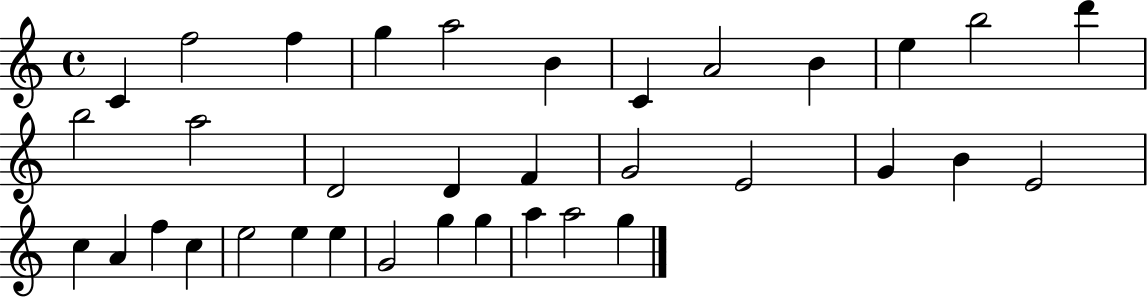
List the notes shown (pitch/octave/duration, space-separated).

C4/q F5/h F5/q G5/q A5/h B4/q C4/q A4/h B4/q E5/q B5/h D6/q B5/h A5/h D4/h D4/q F4/q G4/h E4/h G4/q B4/q E4/h C5/q A4/q F5/q C5/q E5/h E5/q E5/q G4/h G5/q G5/q A5/q A5/h G5/q